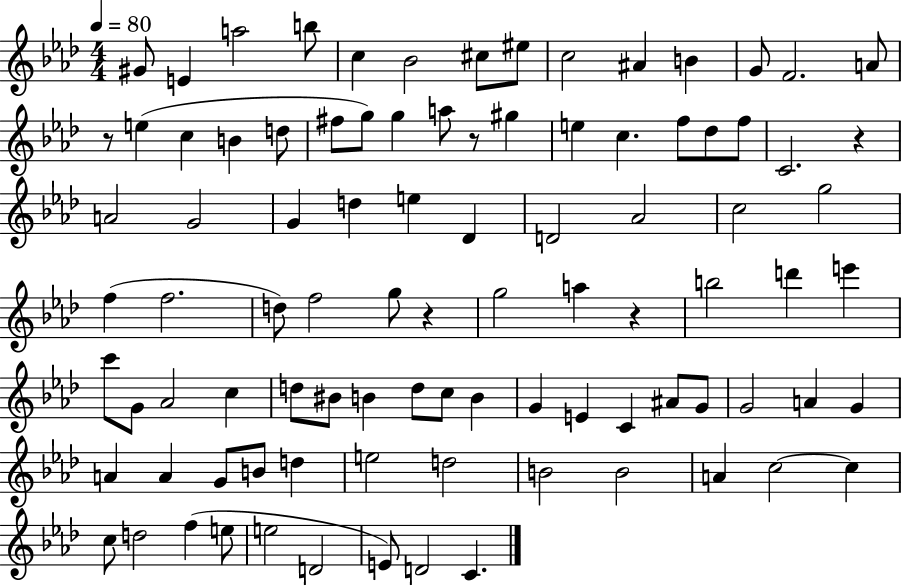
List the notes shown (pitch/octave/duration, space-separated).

G#4/e E4/q A5/h B5/e C5/q Bb4/h C#5/e E#5/e C5/h A#4/q B4/q G4/e F4/h. A4/e R/e E5/q C5/q B4/q D5/e F#5/e G5/e G5/q A5/e R/e G#5/q E5/q C5/q. F5/e Db5/e F5/e C4/h. R/q A4/h G4/h G4/q D5/q E5/q Db4/q D4/h Ab4/h C5/h G5/h F5/q F5/h. D5/e F5/h G5/e R/q G5/h A5/q R/q B5/h D6/q E6/q C6/e G4/e Ab4/h C5/q D5/e B#4/e B4/q D5/e C5/e B4/q G4/q E4/q C4/q A#4/e G4/e G4/h A4/q G4/q A4/q A4/q G4/e B4/e D5/q E5/h D5/h B4/h B4/h A4/q C5/h C5/q C5/e D5/h F5/q E5/e E5/h D4/h E4/e D4/h C4/q.